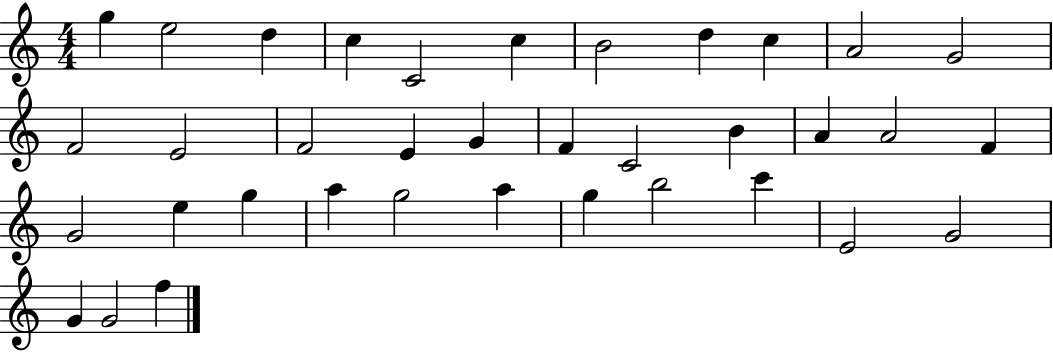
G5/q E5/h D5/q C5/q C4/h C5/q B4/h D5/q C5/q A4/h G4/h F4/h E4/h F4/h E4/q G4/q F4/q C4/h B4/q A4/q A4/h F4/q G4/h E5/q G5/q A5/q G5/h A5/q G5/q B5/h C6/q E4/h G4/h G4/q G4/h F5/q